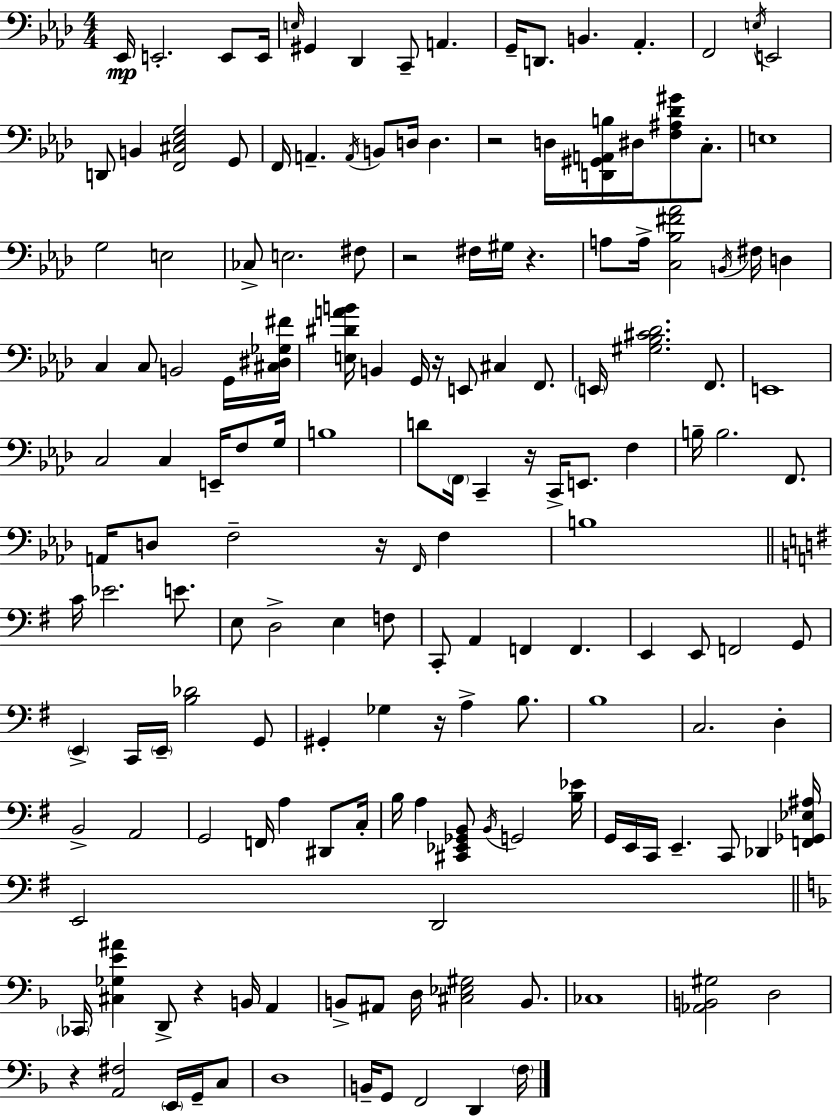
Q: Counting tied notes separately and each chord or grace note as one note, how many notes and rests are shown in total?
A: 162